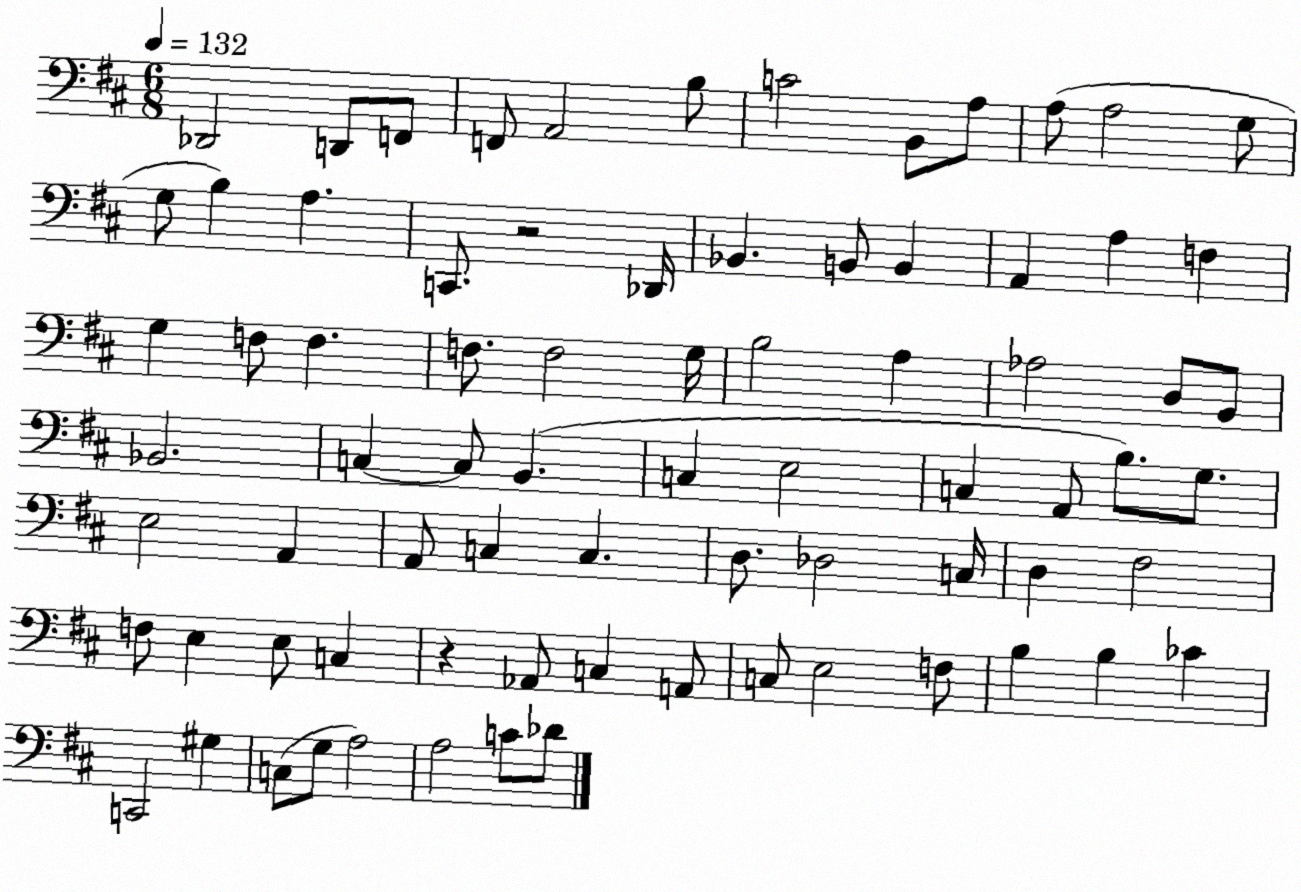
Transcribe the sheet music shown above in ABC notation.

X:1
T:
M:6/8
L:1/8
Q:1/4=132
K:D clef=bass
_D,,4 =D,, =F,, | =F,, A,,4 B, | =C4 B,, A, | (A, A,4 G, |
G, B,2) A,3 | =C,,3/2 z4 _D,,/2 | _B,,3 =B,, =B,,2 | A,,2 A,2 =F,2 |
G,2 =F, =F,3 | =F,3/2 =F,4 G,/2 | B,4 A,2 | _A,4 D, B,, |
_B,,6 | =C,2- =C, (B,,3 | =C,2 E,4 | =C,2 A,, B,3/2) G,3/2 |
E,4 A,,2 | A,, =C,2 =C,3 | D,3/2 _D,4 =C,/2 | D,2 F,4 |
=F, E,2 E, =C,2 | z2 _A,, =C,2 =A,, | =C, E,4 =F, | B,2 B,2 _C2 |
=C,,4 ^G,2 | (=C, G, A,4) | A,4 =C _D |]